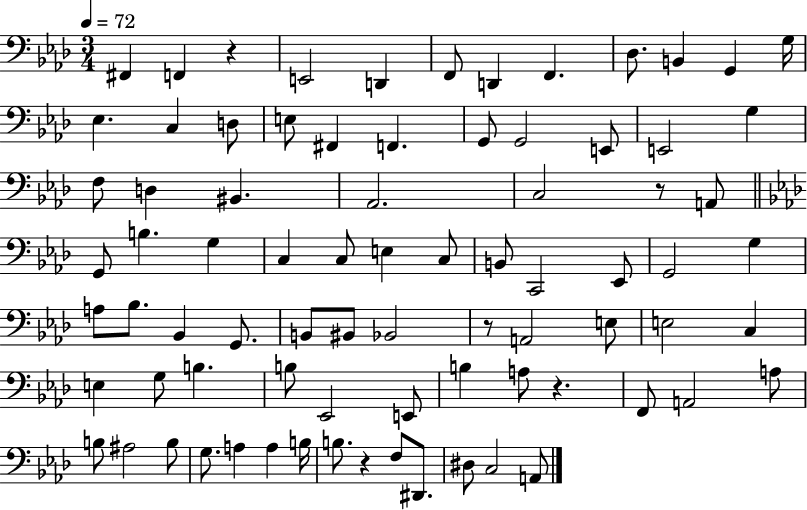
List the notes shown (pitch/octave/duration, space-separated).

F#2/q F2/q R/q E2/h D2/q F2/e D2/q F2/q. Db3/e. B2/q G2/q G3/s Eb3/q. C3/q D3/e E3/e F#2/q F2/q. G2/e G2/h E2/e E2/h G3/q F3/e D3/q B#2/q. Ab2/h. C3/h R/e A2/e G2/e B3/q. G3/q C3/q C3/e E3/q C3/e B2/e C2/h Eb2/e G2/h G3/q A3/e Bb3/e. Bb2/q G2/e. B2/e B#2/e Bb2/h R/e A2/h E3/e E3/h C3/q E3/q G3/e B3/q. B3/e Eb2/h E2/e B3/q A3/e R/q. F2/e A2/h A3/e B3/e A#3/h B3/e G3/e. A3/q A3/q B3/s B3/e. R/q F3/e D#2/e. D#3/e C3/h A2/e